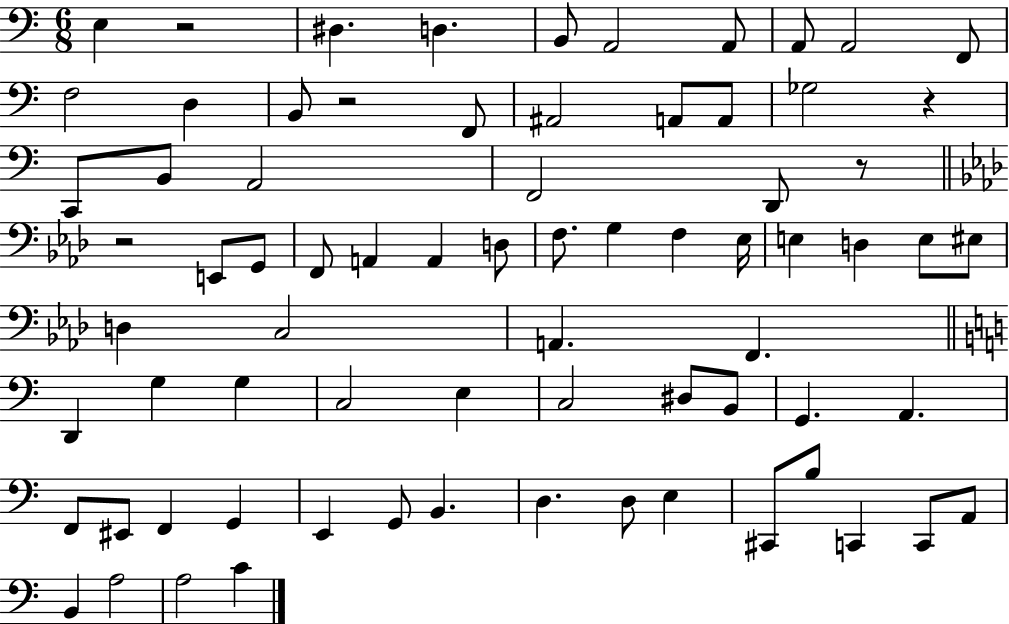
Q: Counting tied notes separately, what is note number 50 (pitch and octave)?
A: A2